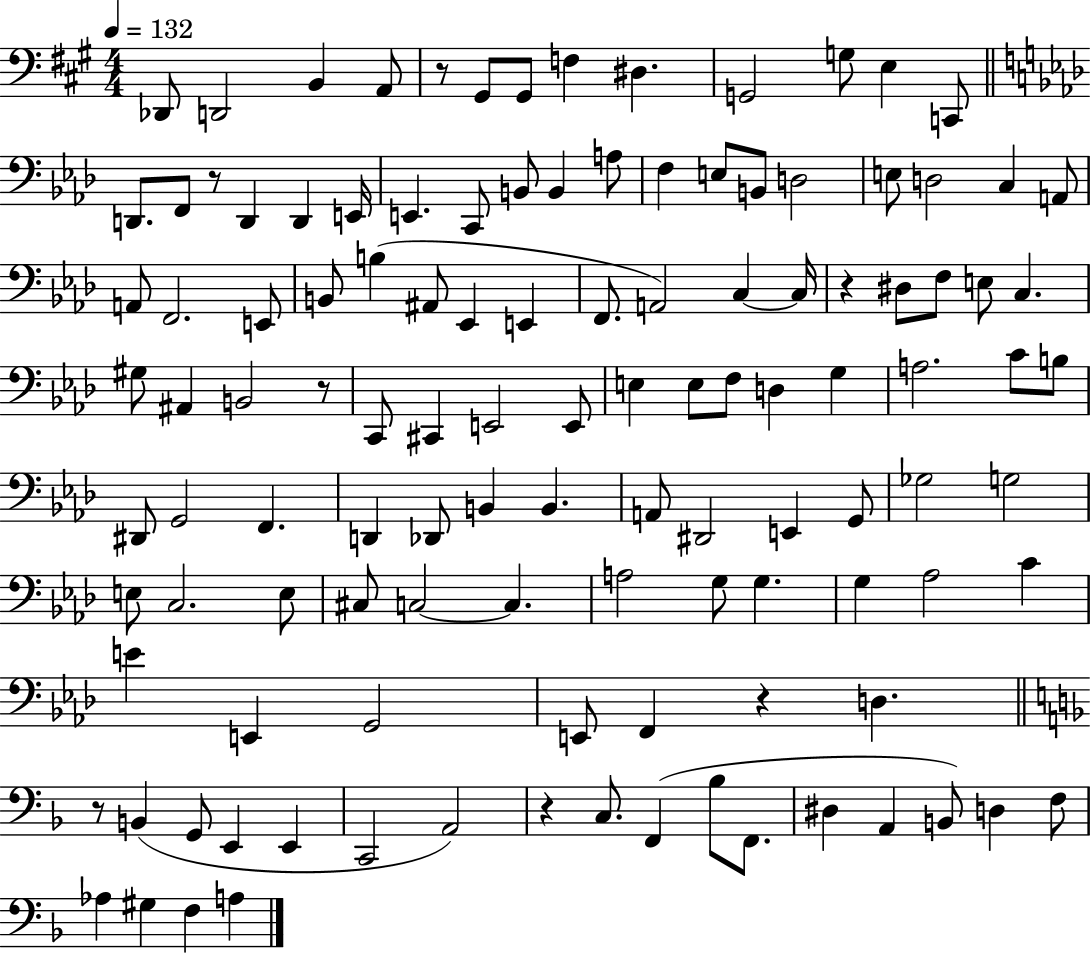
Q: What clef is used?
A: bass